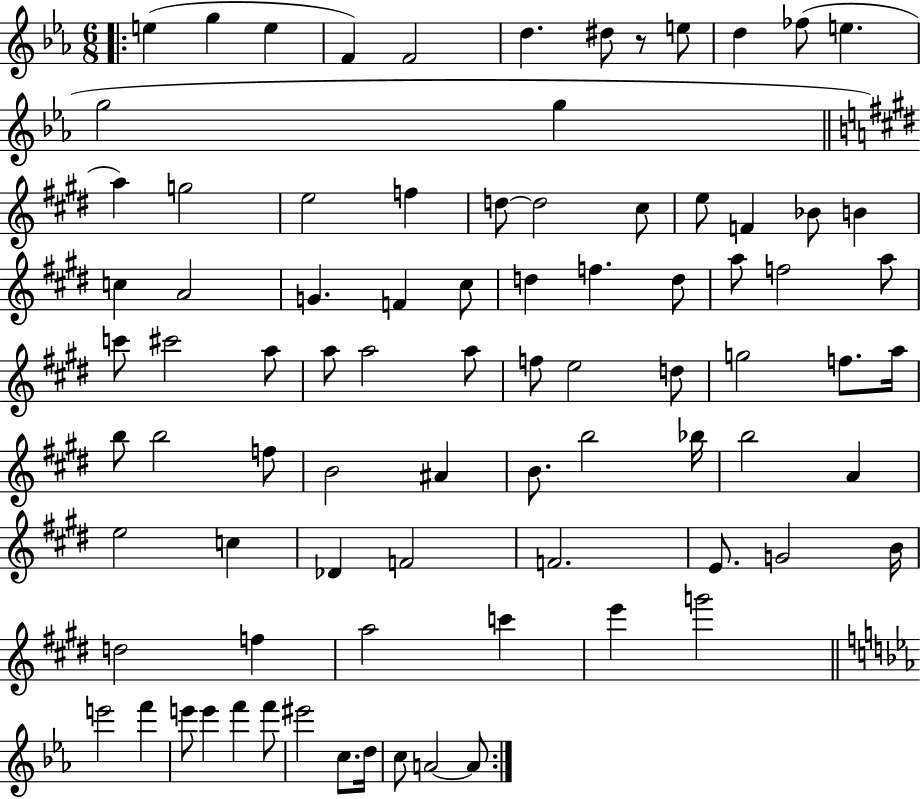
E5/q G5/q E5/q F4/q F4/h D5/q. D#5/e R/e E5/e D5/q Fb5/e E5/q. G5/h G5/q A5/q G5/h E5/h F5/q D5/e D5/h C#5/e E5/e F4/q Bb4/e B4/q C5/q A4/h G4/q. F4/q C#5/e D5/q F5/q. D5/e A5/e F5/h A5/e C6/e C#6/h A5/e A5/e A5/h A5/e F5/e E5/h D5/e G5/h F5/e. A5/s B5/e B5/h F5/e B4/h A#4/q B4/e. B5/h Bb5/s B5/h A4/q E5/h C5/q Db4/q F4/h F4/h. E4/e. G4/h B4/s D5/h F5/q A5/h C6/q E6/q G6/h E6/h F6/q E6/e E6/q F6/q F6/e E#6/h C5/e. D5/s C5/e A4/h A4/e